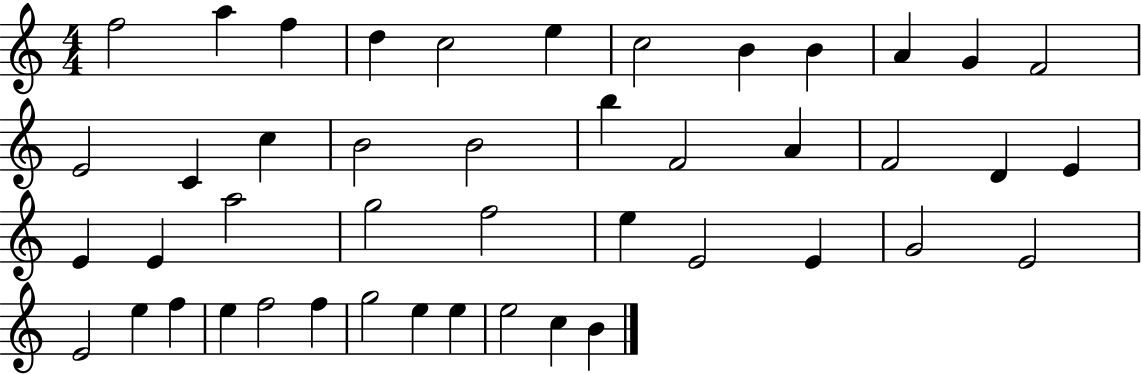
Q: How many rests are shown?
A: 0